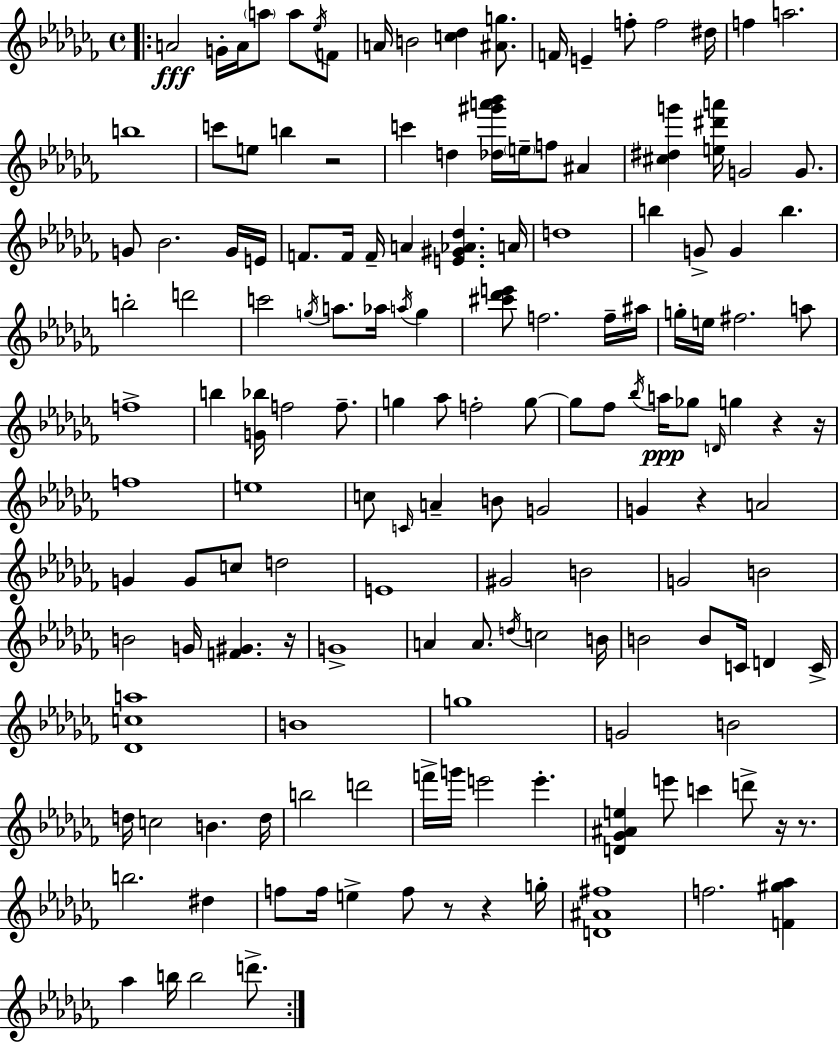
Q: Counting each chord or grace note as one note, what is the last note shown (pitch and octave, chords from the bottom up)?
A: D6